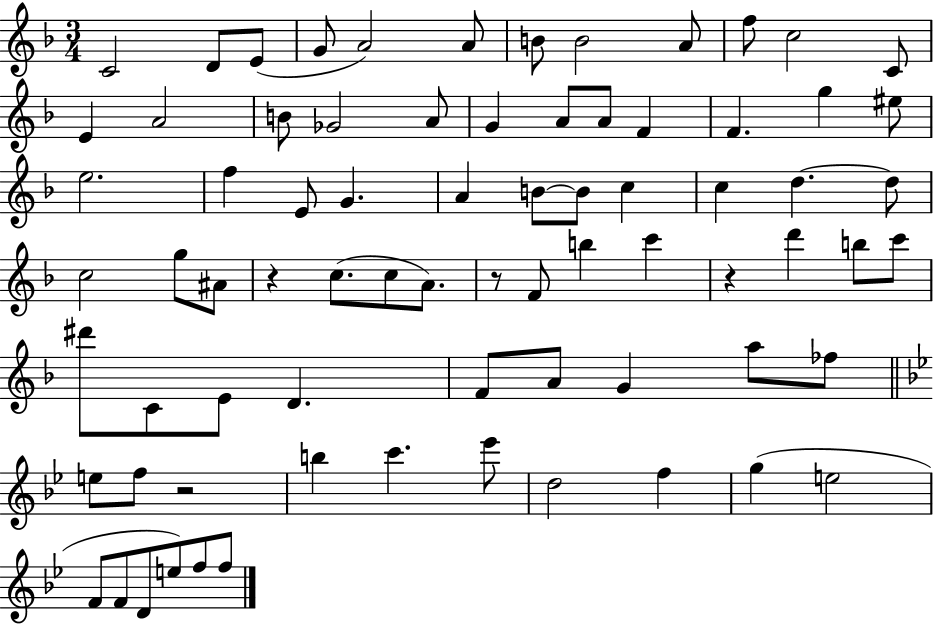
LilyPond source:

{
  \clef treble
  \numericTimeSignature
  \time 3/4
  \key f \major
  c'2 d'8 e'8( | g'8 a'2) a'8 | b'8 b'2 a'8 | f''8 c''2 c'8 | \break e'4 a'2 | b'8 ges'2 a'8 | g'4 a'8 a'8 f'4 | f'4. g''4 eis''8 | \break e''2. | f''4 e'8 g'4. | a'4 b'8~ b'8 c''4 | c''4 d''4.~ d''8 | \break c''2 g''8 ais'8 | r4 c''8.( c''8 a'8.) | r8 f'8 b''4 c'''4 | r4 d'''4 b''8 c'''8 | \break dis'''8 c'8 e'8 d'4. | f'8 a'8 g'4 a''8 fes''8 | \bar "||" \break \key bes \major e''8 f''8 r2 | b''4 c'''4. ees'''8 | d''2 f''4 | g''4( e''2 | \break f'8 f'8 d'8 e''8) f''8 f''8 | \bar "|."
}